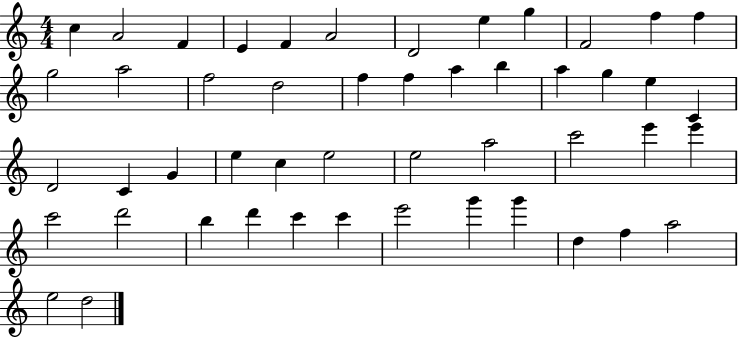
{
  \clef treble
  \numericTimeSignature
  \time 4/4
  \key c \major
  c''4 a'2 f'4 | e'4 f'4 a'2 | d'2 e''4 g''4 | f'2 f''4 f''4 | \break g''2 a''2 | f''2 d''2 | f''4 f''4 a''4 b''4 | a''4 g''4 e''4 c'4 | \break d'2 c'4 g'4 | e''4 c''4 e''2 | e''2 a''2 | c'''2 e'''4 e'''4 | \break c'''2 d'''2 | b''4 d'''4 c'''4 c'''4 | e'''2 g'''4 g'''4 | d''4 f''4 a''2 | \break e''2 d''2 | \bar "|."
}